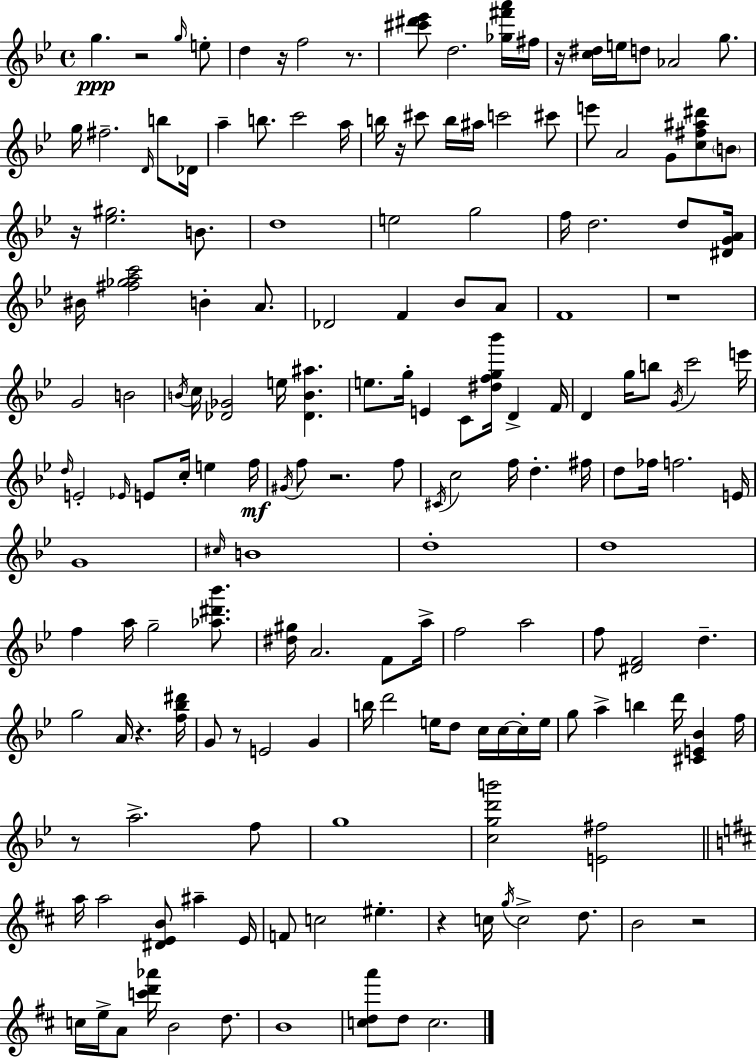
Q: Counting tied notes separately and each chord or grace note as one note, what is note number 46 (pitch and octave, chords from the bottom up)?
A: B4